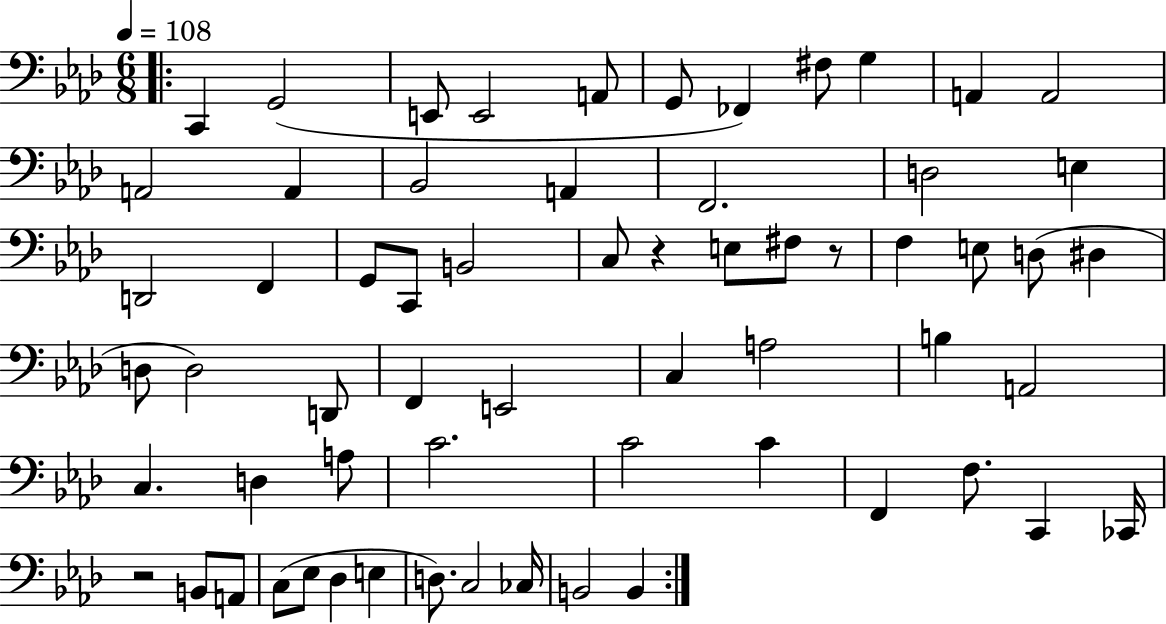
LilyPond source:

{
  \clef bass
  \numericTimeSignature
  \time 6/8
  \key aes \major
  \tempo 4 = 108
  \repeat volta 2 { \bar ".|:" c,4 g,2( | e,8 e,2 a,8 | g,8 fes,4) fis8 g4 | a,4 a,2 | \break a,2 a,4 | bes,2 a,4 | f,2. | d2 e4 | \break d,2 f,4 | g,8 c,8 b,2 | c8 r4 e8 fis8 r8 | f4 e8 d8( dis4 | \break d8 d2) d,8 | f,4 e,2 | c4 a2 | b4 a,2 | \break c4. d4 a8 | c'2. | c'2 c'4 | f,4 f8. c,4 ces,16 | \break r2 b,8 a,8 | c8( ees8 des4 e4 | d8.) c2 ces16 | b,2 b,4 | \break }
}